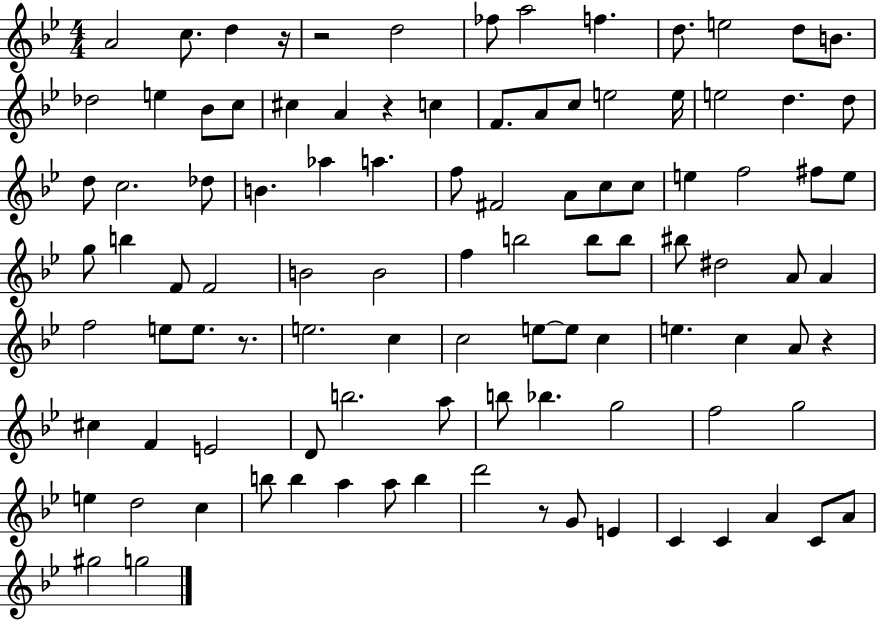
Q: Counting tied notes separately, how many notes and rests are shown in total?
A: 102